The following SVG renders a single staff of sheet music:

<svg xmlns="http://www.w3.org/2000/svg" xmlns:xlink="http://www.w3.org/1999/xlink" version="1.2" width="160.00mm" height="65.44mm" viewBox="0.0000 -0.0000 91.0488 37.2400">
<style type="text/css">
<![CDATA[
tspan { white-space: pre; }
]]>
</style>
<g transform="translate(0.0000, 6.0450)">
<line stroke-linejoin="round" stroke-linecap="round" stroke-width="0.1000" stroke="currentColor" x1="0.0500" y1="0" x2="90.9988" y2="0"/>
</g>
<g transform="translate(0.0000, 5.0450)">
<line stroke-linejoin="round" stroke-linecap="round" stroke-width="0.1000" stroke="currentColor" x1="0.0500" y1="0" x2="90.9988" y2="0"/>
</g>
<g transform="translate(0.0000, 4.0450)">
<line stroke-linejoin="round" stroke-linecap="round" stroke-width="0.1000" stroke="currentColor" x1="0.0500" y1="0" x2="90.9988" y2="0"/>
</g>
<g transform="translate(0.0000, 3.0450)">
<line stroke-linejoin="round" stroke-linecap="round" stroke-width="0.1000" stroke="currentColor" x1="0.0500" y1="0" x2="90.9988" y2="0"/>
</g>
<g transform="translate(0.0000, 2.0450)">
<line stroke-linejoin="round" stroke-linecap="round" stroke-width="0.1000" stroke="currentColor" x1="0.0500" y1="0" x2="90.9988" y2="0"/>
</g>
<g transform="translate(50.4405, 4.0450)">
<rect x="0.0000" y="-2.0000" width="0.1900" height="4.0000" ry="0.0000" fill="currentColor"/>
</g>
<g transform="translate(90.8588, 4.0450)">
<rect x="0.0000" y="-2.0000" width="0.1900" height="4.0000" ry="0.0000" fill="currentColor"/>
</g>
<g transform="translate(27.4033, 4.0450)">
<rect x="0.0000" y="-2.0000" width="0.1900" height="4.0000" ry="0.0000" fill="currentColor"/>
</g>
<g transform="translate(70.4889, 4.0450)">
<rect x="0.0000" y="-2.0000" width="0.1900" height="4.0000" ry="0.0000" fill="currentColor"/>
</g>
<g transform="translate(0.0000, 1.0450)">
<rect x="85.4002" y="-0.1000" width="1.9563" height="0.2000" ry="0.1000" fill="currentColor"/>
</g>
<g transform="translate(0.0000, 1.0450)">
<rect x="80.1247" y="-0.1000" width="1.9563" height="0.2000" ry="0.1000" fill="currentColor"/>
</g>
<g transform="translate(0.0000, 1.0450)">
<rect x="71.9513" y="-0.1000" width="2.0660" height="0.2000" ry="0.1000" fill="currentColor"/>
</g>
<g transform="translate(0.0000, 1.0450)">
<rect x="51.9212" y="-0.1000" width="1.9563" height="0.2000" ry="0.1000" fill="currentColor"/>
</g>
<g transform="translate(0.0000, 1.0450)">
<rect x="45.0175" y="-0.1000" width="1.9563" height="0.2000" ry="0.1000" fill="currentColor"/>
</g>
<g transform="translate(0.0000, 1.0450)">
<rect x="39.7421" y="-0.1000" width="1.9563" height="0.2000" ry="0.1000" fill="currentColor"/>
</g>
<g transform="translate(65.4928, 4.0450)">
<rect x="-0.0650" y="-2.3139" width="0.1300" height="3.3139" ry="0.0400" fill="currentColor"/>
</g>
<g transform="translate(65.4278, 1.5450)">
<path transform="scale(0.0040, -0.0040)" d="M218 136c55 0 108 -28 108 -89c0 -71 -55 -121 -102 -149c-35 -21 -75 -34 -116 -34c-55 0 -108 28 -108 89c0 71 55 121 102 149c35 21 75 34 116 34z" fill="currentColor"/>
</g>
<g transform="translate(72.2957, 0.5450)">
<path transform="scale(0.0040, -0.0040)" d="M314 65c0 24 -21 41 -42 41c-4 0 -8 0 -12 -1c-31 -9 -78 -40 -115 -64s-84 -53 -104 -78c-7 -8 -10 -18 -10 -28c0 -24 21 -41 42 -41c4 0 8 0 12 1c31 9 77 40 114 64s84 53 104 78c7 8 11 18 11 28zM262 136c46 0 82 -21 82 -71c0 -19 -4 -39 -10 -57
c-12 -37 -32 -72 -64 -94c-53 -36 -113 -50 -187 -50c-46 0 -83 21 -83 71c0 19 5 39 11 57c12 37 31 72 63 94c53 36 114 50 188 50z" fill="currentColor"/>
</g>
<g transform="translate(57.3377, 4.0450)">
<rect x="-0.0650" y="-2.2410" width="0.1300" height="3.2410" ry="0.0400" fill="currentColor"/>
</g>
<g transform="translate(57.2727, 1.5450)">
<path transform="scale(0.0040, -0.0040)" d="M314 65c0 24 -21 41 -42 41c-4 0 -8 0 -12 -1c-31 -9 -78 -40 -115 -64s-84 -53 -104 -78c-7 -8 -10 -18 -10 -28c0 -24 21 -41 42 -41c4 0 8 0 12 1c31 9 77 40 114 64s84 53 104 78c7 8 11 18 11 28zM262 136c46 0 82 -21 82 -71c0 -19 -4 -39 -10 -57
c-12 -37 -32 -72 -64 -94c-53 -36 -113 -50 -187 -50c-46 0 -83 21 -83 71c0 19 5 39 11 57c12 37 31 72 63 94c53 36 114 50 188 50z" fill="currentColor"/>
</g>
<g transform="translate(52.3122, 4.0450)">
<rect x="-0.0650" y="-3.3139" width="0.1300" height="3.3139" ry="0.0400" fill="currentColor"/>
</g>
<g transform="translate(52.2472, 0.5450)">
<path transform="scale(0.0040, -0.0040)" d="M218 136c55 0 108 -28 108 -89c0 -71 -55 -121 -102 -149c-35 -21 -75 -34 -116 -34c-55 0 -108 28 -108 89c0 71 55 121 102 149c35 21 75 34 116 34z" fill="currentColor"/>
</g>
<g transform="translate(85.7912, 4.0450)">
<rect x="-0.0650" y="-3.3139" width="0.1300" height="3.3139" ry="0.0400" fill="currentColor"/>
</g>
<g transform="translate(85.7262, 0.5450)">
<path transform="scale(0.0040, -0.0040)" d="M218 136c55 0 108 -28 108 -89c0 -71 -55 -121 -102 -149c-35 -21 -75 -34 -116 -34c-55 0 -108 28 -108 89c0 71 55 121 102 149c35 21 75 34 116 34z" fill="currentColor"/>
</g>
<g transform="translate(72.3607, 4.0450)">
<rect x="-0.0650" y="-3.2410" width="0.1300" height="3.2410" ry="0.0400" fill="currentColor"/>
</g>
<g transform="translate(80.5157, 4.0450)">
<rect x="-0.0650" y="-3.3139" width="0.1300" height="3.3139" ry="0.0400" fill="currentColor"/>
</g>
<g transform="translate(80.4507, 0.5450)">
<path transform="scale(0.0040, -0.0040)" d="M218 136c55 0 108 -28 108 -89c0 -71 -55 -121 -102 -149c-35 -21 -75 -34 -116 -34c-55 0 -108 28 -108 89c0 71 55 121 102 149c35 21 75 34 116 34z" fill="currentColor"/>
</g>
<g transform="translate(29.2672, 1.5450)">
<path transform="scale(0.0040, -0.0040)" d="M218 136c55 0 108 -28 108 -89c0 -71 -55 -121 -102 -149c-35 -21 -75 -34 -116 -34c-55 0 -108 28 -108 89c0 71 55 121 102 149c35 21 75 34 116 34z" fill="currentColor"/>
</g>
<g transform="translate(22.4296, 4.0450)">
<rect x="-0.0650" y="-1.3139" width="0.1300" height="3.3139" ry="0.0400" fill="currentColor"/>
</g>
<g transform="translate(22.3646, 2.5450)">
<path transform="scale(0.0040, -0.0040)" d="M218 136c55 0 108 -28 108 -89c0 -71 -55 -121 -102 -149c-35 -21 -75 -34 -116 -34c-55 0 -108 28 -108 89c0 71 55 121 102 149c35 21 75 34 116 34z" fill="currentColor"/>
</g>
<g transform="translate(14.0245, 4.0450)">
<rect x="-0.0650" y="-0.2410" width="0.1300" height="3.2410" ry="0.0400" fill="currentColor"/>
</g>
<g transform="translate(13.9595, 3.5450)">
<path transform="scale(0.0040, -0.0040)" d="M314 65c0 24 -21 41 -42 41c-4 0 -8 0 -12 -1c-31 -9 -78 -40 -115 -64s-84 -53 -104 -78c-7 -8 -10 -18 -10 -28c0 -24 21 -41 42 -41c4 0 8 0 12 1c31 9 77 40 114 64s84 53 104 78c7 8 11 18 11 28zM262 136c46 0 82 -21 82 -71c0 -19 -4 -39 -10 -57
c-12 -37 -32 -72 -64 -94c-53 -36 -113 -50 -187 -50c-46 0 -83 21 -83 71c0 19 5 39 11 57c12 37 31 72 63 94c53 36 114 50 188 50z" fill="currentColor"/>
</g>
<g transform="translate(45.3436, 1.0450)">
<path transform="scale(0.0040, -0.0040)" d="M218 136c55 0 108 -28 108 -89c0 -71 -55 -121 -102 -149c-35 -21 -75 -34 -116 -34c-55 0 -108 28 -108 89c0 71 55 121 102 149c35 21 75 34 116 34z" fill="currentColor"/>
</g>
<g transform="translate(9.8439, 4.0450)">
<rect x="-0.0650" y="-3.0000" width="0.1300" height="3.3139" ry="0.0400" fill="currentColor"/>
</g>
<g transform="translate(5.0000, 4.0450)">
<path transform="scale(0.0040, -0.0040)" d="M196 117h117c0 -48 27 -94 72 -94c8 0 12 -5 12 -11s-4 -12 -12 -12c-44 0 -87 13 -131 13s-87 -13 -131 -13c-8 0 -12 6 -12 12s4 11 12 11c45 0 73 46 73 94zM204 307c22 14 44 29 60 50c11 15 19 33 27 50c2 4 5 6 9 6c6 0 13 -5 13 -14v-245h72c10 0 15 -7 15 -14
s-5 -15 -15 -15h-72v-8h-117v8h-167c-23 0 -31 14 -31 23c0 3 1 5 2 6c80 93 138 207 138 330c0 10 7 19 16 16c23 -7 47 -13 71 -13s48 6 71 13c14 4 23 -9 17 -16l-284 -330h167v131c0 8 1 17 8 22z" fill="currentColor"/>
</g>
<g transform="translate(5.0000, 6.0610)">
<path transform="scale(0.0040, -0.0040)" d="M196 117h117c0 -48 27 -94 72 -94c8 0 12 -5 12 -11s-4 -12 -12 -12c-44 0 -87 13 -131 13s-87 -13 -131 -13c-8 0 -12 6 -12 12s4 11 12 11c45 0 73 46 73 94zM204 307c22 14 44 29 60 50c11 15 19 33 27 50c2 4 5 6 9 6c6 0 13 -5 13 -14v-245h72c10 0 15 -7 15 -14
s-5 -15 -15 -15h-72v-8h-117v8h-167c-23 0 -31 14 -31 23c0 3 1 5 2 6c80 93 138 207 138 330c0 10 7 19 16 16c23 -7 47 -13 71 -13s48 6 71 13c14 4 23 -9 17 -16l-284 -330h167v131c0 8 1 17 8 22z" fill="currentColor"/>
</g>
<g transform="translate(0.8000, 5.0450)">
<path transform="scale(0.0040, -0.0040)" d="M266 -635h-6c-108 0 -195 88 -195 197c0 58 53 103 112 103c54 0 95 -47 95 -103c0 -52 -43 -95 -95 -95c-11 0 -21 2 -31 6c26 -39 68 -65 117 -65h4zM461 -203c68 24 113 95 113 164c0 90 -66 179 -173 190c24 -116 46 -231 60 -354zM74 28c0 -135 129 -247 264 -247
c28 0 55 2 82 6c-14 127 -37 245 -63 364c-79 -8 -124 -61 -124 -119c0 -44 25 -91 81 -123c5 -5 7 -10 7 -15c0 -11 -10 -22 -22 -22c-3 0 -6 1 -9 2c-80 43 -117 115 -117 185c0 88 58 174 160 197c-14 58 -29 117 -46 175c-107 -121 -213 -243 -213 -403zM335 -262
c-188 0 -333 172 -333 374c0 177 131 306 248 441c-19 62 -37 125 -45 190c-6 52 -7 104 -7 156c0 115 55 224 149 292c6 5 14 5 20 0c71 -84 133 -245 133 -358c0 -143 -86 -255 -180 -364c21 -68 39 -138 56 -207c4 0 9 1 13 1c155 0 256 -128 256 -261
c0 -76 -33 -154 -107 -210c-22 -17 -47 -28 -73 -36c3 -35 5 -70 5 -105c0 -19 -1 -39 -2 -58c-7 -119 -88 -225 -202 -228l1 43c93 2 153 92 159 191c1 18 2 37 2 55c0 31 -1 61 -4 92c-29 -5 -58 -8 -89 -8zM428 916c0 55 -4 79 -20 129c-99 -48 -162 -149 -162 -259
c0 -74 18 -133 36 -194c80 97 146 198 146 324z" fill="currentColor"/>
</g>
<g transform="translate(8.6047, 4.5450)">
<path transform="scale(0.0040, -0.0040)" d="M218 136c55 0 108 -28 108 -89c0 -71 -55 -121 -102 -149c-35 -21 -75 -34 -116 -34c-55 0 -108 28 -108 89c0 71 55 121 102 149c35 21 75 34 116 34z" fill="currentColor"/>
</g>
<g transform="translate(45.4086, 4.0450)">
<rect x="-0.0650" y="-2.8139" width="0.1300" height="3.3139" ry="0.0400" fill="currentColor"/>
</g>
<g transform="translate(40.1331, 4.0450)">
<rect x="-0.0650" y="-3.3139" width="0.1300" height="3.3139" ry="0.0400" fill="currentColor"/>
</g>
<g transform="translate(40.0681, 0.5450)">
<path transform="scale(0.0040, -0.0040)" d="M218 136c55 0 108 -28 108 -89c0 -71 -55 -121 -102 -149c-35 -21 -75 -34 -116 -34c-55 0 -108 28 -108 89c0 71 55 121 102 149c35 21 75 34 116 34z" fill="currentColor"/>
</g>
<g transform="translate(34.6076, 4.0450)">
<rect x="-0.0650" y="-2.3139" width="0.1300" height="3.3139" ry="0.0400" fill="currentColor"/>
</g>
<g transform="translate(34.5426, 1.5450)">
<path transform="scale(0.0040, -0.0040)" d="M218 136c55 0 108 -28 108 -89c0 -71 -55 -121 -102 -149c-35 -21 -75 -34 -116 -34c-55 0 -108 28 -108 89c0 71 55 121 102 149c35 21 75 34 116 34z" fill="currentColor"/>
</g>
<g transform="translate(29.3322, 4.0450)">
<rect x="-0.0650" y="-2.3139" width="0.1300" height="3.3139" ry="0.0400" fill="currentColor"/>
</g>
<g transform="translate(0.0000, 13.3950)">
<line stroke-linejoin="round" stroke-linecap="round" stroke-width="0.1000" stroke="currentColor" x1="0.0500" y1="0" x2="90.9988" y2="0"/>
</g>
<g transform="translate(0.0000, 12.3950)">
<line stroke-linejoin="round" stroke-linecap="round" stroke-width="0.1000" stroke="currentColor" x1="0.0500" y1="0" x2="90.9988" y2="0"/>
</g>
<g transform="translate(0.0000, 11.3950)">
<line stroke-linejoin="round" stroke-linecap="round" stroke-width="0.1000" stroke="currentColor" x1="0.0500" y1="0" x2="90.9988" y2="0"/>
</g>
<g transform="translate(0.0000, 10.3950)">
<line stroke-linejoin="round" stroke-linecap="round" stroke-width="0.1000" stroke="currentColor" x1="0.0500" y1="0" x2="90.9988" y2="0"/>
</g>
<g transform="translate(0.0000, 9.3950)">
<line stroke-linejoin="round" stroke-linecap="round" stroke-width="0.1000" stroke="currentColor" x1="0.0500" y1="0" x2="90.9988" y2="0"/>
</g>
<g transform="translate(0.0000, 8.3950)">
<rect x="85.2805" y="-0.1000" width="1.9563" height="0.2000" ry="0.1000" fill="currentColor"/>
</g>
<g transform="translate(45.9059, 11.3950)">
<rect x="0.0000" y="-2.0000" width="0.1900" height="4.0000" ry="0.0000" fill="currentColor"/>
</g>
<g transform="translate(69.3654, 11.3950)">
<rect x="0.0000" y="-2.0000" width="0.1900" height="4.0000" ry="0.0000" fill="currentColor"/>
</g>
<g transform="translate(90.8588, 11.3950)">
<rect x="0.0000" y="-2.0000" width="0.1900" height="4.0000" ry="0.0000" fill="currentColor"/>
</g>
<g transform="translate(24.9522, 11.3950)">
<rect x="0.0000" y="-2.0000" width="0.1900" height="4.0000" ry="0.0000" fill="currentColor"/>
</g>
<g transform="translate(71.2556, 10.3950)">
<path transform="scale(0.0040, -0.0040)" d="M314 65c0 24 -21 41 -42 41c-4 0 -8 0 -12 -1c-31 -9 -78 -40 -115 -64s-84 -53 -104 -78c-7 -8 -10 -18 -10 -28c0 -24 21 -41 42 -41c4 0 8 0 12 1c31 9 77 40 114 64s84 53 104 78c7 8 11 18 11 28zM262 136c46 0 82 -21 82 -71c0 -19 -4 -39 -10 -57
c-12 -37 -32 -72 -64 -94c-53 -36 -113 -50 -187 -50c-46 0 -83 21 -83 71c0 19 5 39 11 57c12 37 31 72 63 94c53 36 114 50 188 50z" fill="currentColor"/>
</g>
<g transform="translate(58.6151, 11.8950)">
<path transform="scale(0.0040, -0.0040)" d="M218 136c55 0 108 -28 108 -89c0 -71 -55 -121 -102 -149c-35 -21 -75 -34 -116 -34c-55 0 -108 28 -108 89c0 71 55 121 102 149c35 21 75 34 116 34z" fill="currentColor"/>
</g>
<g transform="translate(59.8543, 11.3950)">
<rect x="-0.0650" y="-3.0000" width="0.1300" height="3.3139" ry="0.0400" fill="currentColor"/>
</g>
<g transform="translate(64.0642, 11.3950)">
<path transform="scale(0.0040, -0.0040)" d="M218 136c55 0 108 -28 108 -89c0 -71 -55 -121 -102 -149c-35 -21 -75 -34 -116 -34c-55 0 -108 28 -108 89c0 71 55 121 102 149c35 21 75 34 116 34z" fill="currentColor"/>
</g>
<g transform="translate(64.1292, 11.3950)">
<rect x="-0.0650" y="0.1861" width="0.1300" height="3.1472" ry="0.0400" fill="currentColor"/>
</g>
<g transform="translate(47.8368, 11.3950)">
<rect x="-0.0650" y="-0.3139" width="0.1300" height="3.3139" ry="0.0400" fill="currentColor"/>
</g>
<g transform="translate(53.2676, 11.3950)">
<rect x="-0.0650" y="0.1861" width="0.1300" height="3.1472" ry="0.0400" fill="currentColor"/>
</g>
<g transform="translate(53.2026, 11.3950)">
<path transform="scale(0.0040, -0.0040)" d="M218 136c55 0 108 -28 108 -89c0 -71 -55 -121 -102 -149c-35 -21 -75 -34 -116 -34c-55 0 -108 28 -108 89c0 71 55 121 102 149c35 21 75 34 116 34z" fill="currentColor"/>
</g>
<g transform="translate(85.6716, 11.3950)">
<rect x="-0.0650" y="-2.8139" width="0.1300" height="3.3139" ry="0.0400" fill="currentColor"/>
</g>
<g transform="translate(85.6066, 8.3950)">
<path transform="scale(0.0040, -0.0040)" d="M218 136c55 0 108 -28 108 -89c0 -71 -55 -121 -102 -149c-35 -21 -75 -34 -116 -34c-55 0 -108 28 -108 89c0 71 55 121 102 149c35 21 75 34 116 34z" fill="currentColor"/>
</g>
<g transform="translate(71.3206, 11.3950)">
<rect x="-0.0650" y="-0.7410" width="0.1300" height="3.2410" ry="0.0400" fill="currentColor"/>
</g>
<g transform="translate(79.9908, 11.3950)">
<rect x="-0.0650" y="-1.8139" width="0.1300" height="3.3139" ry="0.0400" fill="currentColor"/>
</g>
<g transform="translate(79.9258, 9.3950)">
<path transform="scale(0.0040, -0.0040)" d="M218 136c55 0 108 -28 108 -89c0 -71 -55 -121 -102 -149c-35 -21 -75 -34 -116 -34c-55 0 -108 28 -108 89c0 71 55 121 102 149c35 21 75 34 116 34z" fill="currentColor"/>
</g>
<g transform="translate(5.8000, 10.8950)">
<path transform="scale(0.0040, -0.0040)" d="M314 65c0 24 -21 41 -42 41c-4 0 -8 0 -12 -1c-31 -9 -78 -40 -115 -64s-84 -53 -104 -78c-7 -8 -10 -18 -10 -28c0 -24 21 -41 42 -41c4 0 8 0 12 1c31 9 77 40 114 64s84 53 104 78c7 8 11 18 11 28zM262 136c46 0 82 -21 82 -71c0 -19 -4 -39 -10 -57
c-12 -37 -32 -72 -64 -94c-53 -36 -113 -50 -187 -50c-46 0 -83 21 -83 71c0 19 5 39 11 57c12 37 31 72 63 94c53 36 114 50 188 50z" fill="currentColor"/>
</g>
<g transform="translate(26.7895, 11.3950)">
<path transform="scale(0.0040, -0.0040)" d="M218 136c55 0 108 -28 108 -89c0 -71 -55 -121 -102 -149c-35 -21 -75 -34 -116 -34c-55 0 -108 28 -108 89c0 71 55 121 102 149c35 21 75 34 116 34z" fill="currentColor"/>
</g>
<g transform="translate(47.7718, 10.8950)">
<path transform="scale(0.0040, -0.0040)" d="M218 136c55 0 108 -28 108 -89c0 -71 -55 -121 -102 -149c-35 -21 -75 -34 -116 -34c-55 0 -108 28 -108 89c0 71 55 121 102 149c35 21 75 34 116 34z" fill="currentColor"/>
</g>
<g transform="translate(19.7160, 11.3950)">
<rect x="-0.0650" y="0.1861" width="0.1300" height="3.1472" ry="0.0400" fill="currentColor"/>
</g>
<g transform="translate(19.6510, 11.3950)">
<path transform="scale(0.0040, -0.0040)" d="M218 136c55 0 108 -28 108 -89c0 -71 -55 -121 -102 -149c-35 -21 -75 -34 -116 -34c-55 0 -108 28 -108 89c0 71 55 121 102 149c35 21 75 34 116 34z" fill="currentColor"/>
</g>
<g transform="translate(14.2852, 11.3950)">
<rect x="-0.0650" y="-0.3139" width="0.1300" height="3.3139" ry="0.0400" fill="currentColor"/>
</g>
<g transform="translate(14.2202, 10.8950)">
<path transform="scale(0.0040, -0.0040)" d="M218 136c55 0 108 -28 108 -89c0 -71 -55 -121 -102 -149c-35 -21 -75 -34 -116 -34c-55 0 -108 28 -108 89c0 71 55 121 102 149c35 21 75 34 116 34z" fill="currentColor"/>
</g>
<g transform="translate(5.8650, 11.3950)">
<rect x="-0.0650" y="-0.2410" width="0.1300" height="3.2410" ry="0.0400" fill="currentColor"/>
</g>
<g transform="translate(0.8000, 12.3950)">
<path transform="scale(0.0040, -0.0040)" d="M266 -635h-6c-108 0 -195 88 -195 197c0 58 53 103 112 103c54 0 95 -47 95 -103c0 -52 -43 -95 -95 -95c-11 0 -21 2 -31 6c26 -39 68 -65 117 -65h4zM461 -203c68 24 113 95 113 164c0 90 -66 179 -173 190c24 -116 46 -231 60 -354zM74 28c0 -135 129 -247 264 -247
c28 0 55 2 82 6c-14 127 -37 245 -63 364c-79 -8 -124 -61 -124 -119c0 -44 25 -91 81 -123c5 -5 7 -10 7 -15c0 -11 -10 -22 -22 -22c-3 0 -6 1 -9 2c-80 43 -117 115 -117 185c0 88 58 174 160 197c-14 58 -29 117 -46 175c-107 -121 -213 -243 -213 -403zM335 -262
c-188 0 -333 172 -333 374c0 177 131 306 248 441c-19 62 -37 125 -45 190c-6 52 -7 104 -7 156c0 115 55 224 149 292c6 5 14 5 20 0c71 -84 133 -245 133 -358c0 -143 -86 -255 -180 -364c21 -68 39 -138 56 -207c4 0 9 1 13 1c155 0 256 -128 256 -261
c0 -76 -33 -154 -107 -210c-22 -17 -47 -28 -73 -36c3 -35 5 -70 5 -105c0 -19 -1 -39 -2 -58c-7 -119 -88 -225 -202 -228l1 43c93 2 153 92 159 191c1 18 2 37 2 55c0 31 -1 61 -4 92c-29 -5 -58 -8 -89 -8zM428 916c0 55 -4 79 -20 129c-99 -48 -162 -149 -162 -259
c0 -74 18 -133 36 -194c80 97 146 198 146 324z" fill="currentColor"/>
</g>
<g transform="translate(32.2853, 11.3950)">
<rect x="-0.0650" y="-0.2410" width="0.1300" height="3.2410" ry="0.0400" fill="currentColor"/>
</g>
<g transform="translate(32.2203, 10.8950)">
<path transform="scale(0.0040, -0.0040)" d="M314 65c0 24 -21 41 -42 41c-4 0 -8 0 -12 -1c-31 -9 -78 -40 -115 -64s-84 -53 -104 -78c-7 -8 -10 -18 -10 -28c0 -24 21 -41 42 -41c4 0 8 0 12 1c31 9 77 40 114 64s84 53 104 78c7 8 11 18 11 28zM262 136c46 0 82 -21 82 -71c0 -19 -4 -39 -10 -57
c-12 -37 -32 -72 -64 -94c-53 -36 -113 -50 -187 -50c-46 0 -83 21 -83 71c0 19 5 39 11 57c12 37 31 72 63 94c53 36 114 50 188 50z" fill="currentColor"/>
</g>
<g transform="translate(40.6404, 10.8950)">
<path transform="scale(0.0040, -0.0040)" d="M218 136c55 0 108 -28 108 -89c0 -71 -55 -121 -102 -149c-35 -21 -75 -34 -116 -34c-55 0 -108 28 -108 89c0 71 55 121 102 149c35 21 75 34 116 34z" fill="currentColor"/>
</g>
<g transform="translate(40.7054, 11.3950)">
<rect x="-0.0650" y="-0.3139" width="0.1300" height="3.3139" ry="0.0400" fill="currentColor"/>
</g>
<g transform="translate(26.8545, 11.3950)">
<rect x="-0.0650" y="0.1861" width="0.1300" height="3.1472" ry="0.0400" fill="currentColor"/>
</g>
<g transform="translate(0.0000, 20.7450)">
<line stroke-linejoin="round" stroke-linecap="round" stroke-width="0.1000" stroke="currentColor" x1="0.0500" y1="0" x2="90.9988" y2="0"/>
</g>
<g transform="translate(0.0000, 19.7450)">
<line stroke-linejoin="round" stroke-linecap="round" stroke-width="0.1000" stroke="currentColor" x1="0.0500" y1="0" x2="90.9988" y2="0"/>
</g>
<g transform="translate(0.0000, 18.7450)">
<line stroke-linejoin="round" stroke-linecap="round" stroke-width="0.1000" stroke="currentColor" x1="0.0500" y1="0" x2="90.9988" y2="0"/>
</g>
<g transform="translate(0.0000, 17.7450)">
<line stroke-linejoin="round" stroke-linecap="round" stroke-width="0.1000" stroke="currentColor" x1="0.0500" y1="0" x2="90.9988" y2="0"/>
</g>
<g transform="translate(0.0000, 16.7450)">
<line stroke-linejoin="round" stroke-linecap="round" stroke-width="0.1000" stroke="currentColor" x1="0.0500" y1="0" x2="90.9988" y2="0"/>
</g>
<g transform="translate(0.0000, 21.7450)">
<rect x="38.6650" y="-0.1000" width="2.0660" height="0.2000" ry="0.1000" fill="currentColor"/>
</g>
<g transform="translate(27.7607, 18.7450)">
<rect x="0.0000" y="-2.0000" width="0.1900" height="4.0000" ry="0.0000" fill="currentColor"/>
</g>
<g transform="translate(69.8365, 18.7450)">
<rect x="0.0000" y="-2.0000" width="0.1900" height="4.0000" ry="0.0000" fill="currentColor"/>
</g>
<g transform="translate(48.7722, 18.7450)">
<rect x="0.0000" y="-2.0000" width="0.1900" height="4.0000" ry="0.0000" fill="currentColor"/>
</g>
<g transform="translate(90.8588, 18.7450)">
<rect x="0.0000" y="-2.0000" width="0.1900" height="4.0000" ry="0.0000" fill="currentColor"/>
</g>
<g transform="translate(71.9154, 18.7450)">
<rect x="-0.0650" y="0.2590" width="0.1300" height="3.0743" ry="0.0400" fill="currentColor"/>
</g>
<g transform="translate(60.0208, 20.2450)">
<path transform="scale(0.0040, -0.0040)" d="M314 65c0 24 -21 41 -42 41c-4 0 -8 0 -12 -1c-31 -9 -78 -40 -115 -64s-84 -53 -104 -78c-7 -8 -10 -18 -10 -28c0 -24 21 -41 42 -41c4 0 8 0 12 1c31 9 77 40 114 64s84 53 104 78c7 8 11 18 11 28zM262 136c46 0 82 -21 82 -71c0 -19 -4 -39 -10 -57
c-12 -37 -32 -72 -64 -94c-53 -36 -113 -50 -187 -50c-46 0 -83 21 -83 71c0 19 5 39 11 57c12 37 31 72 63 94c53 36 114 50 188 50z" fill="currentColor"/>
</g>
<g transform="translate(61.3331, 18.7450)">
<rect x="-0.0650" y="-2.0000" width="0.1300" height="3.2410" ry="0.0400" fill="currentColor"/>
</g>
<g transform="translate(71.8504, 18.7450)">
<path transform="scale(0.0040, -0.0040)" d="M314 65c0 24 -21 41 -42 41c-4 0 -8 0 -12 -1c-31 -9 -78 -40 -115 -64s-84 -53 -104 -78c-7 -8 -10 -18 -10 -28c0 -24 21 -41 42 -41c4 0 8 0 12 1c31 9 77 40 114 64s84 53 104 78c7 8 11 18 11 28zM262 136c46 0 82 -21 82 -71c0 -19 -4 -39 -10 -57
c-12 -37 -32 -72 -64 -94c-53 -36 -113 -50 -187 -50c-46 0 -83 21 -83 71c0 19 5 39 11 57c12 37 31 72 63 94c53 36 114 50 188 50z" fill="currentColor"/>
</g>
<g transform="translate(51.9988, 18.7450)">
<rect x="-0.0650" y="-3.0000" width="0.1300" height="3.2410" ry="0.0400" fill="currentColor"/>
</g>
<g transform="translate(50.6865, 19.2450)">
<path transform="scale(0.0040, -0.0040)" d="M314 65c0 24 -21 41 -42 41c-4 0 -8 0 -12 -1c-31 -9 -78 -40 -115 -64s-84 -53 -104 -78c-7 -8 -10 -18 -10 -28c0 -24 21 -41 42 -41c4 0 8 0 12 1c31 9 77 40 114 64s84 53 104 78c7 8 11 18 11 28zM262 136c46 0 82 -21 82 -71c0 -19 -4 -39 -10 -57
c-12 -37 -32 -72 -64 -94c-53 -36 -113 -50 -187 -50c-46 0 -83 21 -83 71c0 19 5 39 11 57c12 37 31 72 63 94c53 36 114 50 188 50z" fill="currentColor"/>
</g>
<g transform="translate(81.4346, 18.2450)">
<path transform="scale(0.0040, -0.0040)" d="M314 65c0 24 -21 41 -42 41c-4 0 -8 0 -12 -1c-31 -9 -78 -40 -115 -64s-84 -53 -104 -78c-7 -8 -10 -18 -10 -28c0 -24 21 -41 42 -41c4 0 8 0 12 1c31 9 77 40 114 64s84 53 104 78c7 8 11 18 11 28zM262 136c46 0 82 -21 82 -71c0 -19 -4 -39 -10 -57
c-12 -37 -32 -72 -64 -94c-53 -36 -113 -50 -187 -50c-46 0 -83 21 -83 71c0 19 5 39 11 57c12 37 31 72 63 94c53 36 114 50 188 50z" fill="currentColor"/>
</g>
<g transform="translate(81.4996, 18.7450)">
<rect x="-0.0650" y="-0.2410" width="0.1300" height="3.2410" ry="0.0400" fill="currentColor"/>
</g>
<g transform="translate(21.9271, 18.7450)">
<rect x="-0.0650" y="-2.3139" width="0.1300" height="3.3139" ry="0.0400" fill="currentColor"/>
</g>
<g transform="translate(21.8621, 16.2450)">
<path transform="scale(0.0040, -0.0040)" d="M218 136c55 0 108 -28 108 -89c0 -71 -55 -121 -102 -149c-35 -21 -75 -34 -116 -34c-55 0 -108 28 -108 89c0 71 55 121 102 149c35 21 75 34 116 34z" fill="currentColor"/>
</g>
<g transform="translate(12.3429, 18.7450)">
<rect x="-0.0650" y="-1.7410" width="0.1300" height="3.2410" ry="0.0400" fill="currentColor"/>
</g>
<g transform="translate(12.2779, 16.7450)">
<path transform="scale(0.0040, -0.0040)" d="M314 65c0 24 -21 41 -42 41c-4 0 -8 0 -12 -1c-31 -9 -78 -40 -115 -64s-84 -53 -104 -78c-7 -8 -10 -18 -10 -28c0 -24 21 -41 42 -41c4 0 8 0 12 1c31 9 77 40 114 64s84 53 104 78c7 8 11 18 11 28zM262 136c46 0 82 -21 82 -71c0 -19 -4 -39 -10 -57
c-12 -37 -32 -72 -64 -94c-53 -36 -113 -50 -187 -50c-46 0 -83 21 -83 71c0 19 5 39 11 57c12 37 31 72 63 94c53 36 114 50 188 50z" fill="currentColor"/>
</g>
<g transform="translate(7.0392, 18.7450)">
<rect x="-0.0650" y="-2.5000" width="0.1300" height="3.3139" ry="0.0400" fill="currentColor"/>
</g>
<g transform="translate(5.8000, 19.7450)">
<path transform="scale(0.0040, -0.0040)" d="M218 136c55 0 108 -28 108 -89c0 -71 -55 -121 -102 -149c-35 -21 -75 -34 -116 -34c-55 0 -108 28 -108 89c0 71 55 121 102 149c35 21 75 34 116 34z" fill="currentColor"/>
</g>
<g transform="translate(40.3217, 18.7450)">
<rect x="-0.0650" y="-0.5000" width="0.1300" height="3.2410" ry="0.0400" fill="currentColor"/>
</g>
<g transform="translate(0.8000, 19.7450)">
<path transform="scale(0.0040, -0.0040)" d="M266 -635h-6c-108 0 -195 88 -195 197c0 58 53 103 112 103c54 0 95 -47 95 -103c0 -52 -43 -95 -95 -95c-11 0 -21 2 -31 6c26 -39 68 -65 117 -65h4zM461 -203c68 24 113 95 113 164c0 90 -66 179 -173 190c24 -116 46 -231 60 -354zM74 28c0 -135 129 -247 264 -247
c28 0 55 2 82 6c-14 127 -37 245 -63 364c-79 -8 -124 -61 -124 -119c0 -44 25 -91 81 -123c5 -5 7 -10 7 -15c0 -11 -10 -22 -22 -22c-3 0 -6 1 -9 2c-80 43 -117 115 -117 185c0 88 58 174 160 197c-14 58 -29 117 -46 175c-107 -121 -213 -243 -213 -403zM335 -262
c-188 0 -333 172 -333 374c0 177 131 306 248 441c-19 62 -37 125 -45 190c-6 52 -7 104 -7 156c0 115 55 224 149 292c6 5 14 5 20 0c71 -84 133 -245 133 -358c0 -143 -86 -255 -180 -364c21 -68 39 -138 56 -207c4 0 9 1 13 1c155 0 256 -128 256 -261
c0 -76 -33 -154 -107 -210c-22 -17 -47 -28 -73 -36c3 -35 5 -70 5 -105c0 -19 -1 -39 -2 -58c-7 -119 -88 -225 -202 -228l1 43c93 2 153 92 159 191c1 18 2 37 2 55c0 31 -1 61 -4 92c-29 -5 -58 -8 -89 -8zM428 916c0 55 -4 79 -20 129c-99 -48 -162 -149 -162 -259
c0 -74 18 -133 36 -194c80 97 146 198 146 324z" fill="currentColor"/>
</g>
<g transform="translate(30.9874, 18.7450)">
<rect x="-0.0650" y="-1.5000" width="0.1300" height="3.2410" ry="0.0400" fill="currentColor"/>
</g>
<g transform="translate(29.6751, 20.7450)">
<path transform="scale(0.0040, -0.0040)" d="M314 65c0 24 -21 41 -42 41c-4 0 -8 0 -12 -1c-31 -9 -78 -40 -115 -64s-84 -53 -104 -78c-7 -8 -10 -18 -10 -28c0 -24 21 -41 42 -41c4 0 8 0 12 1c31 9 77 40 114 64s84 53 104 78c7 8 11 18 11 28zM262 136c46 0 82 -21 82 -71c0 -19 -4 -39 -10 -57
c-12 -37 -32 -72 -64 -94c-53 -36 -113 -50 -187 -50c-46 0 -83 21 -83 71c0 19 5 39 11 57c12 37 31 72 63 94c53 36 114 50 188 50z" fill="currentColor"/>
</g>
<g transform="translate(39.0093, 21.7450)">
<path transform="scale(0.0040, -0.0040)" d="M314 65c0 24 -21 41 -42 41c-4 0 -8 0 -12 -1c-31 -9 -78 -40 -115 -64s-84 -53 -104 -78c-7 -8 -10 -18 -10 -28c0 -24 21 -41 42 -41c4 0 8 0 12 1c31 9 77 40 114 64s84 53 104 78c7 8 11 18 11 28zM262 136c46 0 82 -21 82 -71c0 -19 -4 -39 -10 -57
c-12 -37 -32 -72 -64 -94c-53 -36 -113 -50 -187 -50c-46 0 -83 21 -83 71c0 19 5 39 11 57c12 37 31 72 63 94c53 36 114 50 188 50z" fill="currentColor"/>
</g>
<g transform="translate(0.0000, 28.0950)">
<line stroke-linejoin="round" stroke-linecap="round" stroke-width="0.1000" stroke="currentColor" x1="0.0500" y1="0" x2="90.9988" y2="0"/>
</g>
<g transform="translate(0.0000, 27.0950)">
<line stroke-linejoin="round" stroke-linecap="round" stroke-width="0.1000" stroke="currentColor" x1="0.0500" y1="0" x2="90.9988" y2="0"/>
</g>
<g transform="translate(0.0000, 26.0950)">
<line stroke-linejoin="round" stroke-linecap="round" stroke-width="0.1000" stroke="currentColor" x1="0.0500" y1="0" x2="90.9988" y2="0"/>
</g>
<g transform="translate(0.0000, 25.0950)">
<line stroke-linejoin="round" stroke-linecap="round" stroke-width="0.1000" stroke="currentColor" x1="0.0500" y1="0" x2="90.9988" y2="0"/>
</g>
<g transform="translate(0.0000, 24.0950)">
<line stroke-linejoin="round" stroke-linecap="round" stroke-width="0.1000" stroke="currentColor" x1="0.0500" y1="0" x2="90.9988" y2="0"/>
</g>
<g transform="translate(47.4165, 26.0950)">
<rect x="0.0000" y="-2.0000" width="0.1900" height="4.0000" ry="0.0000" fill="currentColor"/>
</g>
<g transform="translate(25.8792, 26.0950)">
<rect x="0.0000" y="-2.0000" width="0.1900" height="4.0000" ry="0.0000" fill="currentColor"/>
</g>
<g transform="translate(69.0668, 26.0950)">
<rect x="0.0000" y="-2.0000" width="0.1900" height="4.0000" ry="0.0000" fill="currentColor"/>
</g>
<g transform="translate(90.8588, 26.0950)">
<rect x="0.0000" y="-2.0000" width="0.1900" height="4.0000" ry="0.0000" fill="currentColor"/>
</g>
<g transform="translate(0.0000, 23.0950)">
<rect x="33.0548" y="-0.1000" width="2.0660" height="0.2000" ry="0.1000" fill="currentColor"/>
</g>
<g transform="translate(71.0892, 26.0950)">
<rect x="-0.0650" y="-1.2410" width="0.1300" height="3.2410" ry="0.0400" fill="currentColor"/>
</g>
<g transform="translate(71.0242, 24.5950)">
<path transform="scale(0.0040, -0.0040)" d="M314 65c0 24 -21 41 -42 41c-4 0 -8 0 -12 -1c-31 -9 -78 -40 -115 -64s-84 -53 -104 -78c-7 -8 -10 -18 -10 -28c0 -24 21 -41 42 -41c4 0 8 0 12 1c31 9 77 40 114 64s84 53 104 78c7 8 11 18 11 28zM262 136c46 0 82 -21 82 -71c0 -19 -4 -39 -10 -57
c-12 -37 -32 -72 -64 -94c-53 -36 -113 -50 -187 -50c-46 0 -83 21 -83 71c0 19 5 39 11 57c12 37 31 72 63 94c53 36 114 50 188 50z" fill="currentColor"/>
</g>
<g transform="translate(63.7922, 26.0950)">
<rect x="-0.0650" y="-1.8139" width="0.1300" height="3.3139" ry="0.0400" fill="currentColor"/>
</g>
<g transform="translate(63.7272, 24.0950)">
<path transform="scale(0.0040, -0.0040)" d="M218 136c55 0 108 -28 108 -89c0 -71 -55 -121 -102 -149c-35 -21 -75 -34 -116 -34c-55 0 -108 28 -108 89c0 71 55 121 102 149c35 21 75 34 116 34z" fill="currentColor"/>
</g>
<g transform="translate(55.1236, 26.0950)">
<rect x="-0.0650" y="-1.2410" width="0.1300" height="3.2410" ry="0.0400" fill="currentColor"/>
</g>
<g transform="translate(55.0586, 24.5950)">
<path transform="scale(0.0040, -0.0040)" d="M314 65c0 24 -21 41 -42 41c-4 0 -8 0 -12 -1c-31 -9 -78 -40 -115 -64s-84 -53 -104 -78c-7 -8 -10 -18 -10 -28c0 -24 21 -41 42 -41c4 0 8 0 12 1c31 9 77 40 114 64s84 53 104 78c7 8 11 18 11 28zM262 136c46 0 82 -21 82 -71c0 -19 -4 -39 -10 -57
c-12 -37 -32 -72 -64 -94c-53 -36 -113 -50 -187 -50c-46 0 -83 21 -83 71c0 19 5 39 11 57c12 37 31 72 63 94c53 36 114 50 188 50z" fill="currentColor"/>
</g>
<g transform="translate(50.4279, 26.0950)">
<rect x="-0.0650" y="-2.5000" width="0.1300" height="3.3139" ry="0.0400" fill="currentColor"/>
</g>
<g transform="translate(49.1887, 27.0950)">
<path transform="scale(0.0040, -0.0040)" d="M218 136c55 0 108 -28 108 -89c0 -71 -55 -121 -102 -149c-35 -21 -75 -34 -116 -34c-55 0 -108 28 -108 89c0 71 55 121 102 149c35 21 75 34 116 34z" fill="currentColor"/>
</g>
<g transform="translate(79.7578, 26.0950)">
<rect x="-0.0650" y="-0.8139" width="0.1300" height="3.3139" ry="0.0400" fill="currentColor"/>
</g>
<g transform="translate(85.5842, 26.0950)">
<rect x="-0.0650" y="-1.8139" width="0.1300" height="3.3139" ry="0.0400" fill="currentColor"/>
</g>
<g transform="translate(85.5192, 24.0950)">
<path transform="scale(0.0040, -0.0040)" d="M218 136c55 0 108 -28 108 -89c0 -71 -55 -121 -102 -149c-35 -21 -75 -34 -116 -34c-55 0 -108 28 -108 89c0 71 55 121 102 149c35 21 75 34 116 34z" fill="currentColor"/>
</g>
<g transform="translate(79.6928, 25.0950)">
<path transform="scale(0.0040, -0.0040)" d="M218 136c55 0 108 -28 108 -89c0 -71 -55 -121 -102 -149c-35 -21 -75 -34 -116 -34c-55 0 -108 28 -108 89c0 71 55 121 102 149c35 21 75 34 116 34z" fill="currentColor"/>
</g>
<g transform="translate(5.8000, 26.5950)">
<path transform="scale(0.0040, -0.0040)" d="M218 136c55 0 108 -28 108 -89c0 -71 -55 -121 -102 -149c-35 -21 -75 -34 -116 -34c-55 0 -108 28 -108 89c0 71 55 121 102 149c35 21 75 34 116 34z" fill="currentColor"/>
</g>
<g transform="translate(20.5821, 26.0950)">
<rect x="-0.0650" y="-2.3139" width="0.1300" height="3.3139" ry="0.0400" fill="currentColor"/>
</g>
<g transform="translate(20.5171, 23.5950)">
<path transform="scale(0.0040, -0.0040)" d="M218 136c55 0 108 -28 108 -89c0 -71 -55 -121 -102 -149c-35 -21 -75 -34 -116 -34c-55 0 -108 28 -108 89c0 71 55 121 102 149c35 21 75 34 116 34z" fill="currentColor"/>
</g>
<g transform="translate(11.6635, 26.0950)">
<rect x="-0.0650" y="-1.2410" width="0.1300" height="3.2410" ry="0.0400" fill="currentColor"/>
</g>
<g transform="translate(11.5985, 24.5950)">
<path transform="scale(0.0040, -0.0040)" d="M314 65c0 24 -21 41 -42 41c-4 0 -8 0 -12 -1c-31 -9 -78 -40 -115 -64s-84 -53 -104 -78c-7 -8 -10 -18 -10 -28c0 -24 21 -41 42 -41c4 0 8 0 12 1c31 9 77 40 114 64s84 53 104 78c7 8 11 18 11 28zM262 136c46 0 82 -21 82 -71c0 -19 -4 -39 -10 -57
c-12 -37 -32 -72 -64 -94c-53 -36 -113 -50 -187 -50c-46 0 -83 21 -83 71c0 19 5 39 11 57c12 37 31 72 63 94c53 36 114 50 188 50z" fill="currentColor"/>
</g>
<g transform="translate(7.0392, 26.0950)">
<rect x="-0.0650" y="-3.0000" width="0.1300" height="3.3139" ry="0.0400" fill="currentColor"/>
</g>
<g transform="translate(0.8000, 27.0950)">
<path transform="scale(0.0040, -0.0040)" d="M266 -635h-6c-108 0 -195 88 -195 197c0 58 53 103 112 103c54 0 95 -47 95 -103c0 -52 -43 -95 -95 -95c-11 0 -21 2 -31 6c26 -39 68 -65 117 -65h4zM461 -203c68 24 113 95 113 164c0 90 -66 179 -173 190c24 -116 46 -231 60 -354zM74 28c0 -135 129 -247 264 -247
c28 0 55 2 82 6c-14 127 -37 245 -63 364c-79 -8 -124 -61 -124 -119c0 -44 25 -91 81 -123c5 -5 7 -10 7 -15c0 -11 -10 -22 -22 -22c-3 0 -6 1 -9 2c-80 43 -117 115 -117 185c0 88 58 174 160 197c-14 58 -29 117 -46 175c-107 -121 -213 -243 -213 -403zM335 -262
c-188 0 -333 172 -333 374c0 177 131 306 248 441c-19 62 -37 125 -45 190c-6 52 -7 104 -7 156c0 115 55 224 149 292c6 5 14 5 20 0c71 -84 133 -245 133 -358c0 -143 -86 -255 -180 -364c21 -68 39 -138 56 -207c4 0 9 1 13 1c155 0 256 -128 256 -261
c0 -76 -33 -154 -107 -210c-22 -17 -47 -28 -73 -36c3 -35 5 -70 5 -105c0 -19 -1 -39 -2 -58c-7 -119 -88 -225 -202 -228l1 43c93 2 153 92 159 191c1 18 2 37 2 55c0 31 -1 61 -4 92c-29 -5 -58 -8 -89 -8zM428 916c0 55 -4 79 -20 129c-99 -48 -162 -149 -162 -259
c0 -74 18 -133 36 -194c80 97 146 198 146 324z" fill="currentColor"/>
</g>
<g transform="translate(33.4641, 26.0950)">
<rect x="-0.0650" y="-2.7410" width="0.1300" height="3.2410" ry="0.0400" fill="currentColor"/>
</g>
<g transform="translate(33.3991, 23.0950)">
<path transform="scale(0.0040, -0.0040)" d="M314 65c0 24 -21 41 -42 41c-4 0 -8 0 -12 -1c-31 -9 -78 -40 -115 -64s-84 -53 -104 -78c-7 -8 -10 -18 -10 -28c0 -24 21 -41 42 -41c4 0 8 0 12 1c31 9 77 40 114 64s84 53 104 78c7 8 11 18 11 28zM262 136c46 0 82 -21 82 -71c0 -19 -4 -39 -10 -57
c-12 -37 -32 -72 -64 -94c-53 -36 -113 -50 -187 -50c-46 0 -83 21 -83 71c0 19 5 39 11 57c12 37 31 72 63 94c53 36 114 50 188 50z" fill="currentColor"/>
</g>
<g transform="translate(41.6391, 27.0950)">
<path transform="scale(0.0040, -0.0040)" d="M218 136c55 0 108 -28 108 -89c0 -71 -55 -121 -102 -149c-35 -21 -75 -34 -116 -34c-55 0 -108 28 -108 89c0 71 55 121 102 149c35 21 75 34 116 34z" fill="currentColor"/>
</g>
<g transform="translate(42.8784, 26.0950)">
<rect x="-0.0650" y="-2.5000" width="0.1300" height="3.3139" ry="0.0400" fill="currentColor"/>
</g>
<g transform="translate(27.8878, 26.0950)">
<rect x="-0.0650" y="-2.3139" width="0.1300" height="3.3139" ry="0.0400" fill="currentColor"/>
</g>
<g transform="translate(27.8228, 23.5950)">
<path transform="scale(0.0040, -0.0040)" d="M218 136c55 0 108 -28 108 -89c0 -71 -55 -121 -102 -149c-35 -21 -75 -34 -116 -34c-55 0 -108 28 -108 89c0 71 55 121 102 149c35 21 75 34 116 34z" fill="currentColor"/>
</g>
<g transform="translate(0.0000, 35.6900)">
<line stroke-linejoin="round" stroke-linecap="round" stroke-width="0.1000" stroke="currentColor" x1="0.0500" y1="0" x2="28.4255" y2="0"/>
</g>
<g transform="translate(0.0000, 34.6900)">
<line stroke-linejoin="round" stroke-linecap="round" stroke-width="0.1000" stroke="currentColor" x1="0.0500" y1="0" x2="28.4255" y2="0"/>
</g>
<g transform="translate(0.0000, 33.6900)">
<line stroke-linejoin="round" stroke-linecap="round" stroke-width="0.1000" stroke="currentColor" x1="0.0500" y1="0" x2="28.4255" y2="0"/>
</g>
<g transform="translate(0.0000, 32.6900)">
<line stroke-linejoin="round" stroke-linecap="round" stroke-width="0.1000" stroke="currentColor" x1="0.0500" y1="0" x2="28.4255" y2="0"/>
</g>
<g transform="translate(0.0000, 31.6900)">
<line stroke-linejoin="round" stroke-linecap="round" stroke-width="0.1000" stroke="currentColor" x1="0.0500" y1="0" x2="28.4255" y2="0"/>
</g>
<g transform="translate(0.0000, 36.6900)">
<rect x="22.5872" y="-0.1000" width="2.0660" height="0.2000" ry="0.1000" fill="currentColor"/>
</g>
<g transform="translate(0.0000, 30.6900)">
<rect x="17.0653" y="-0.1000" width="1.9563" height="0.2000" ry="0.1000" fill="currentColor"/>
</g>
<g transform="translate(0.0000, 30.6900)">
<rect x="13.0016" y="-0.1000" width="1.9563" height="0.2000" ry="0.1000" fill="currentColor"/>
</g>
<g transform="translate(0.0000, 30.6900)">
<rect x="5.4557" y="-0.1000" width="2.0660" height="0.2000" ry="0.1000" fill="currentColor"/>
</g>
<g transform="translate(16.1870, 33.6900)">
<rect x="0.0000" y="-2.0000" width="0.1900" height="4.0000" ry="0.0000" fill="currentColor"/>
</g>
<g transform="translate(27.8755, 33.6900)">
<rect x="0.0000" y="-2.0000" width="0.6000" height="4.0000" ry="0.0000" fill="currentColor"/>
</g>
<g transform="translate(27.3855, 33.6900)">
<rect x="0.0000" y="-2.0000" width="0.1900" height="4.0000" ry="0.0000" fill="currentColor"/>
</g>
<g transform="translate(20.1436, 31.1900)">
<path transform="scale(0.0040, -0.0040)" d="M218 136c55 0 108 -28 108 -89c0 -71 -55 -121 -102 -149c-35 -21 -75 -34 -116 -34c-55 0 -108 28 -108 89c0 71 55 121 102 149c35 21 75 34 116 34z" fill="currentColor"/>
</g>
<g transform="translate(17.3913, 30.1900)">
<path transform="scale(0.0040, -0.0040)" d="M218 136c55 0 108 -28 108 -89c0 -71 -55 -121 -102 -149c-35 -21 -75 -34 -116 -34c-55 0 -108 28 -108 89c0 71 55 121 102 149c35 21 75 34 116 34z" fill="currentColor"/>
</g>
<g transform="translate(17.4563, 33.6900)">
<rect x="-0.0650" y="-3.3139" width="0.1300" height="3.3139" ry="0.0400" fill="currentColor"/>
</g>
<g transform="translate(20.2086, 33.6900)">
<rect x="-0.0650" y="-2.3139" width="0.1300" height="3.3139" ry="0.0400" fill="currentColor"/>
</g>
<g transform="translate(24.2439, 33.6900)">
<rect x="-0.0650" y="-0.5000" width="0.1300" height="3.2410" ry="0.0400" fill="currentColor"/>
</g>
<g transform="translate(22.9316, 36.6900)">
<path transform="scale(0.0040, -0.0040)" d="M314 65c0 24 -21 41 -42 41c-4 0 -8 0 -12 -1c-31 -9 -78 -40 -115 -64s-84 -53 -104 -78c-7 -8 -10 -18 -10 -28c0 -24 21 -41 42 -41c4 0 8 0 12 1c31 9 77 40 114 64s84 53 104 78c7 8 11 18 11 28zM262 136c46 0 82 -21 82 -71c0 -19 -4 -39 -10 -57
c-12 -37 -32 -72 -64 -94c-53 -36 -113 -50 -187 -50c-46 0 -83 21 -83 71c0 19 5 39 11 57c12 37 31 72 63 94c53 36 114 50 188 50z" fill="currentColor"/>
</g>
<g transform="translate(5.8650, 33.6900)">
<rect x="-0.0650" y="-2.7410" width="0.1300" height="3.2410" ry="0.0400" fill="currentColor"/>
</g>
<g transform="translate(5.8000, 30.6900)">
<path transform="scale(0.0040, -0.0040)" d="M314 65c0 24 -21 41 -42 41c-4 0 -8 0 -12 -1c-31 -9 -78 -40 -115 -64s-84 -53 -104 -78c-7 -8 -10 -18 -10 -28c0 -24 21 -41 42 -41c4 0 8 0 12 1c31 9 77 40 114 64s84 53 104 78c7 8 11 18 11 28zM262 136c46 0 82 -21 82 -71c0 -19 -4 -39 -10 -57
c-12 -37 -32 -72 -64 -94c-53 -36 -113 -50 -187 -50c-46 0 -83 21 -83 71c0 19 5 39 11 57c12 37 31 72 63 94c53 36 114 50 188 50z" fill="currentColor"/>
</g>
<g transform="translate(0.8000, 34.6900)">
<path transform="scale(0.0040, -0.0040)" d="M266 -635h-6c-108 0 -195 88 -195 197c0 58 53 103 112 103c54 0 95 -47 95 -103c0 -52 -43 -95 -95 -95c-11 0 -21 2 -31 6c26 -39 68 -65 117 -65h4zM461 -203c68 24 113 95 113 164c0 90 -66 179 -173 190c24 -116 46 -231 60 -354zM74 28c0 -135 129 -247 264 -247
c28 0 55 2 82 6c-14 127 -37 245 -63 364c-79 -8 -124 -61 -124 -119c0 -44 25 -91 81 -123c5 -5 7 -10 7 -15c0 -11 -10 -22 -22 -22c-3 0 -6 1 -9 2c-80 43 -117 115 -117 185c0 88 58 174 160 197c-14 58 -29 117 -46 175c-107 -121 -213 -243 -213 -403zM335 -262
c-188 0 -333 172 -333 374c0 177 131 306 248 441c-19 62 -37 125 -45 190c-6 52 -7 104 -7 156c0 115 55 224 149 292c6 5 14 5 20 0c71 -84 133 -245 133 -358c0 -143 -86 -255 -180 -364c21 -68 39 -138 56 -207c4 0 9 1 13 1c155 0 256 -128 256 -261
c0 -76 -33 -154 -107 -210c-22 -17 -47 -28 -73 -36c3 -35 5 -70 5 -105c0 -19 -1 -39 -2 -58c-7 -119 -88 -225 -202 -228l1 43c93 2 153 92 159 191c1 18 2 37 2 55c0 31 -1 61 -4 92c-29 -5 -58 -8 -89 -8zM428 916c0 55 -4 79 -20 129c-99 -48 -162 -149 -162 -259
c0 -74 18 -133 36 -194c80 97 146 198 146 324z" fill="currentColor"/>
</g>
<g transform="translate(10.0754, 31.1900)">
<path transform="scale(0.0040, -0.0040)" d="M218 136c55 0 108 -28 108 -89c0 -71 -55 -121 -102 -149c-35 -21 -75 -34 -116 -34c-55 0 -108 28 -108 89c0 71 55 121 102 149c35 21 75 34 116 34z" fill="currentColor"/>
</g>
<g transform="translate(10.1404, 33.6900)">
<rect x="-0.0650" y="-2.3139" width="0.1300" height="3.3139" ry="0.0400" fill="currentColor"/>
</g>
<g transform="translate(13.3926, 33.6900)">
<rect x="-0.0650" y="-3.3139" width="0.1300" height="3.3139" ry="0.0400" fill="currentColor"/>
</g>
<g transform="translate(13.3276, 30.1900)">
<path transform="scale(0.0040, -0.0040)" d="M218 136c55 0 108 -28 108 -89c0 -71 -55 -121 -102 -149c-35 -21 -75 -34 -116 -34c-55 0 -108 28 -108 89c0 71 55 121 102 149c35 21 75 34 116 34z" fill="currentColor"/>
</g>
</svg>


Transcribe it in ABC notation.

X:1
T:
M:4/4
L:1/8
K:C
A2 c4 e2 | g2 g2 b2 a2 | b2 g4 g2 | b4 b2 b2 |
c4 c2 B2 | B2 c4 c2 | c2 B2 A2 B2 | d4 f2 a2 |
G2 f4 g2 | E4 C4 | A4 F4 | B4 c4 |
A2 e4 g2 | g2 a4 G2 | G2 e4 f2 | e4 d2 f2 |
a4 g2 b2 | b2 g2 C4 |]